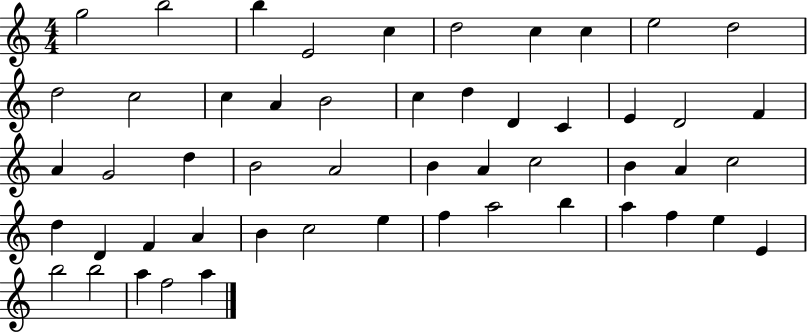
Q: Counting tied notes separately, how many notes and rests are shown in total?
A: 52